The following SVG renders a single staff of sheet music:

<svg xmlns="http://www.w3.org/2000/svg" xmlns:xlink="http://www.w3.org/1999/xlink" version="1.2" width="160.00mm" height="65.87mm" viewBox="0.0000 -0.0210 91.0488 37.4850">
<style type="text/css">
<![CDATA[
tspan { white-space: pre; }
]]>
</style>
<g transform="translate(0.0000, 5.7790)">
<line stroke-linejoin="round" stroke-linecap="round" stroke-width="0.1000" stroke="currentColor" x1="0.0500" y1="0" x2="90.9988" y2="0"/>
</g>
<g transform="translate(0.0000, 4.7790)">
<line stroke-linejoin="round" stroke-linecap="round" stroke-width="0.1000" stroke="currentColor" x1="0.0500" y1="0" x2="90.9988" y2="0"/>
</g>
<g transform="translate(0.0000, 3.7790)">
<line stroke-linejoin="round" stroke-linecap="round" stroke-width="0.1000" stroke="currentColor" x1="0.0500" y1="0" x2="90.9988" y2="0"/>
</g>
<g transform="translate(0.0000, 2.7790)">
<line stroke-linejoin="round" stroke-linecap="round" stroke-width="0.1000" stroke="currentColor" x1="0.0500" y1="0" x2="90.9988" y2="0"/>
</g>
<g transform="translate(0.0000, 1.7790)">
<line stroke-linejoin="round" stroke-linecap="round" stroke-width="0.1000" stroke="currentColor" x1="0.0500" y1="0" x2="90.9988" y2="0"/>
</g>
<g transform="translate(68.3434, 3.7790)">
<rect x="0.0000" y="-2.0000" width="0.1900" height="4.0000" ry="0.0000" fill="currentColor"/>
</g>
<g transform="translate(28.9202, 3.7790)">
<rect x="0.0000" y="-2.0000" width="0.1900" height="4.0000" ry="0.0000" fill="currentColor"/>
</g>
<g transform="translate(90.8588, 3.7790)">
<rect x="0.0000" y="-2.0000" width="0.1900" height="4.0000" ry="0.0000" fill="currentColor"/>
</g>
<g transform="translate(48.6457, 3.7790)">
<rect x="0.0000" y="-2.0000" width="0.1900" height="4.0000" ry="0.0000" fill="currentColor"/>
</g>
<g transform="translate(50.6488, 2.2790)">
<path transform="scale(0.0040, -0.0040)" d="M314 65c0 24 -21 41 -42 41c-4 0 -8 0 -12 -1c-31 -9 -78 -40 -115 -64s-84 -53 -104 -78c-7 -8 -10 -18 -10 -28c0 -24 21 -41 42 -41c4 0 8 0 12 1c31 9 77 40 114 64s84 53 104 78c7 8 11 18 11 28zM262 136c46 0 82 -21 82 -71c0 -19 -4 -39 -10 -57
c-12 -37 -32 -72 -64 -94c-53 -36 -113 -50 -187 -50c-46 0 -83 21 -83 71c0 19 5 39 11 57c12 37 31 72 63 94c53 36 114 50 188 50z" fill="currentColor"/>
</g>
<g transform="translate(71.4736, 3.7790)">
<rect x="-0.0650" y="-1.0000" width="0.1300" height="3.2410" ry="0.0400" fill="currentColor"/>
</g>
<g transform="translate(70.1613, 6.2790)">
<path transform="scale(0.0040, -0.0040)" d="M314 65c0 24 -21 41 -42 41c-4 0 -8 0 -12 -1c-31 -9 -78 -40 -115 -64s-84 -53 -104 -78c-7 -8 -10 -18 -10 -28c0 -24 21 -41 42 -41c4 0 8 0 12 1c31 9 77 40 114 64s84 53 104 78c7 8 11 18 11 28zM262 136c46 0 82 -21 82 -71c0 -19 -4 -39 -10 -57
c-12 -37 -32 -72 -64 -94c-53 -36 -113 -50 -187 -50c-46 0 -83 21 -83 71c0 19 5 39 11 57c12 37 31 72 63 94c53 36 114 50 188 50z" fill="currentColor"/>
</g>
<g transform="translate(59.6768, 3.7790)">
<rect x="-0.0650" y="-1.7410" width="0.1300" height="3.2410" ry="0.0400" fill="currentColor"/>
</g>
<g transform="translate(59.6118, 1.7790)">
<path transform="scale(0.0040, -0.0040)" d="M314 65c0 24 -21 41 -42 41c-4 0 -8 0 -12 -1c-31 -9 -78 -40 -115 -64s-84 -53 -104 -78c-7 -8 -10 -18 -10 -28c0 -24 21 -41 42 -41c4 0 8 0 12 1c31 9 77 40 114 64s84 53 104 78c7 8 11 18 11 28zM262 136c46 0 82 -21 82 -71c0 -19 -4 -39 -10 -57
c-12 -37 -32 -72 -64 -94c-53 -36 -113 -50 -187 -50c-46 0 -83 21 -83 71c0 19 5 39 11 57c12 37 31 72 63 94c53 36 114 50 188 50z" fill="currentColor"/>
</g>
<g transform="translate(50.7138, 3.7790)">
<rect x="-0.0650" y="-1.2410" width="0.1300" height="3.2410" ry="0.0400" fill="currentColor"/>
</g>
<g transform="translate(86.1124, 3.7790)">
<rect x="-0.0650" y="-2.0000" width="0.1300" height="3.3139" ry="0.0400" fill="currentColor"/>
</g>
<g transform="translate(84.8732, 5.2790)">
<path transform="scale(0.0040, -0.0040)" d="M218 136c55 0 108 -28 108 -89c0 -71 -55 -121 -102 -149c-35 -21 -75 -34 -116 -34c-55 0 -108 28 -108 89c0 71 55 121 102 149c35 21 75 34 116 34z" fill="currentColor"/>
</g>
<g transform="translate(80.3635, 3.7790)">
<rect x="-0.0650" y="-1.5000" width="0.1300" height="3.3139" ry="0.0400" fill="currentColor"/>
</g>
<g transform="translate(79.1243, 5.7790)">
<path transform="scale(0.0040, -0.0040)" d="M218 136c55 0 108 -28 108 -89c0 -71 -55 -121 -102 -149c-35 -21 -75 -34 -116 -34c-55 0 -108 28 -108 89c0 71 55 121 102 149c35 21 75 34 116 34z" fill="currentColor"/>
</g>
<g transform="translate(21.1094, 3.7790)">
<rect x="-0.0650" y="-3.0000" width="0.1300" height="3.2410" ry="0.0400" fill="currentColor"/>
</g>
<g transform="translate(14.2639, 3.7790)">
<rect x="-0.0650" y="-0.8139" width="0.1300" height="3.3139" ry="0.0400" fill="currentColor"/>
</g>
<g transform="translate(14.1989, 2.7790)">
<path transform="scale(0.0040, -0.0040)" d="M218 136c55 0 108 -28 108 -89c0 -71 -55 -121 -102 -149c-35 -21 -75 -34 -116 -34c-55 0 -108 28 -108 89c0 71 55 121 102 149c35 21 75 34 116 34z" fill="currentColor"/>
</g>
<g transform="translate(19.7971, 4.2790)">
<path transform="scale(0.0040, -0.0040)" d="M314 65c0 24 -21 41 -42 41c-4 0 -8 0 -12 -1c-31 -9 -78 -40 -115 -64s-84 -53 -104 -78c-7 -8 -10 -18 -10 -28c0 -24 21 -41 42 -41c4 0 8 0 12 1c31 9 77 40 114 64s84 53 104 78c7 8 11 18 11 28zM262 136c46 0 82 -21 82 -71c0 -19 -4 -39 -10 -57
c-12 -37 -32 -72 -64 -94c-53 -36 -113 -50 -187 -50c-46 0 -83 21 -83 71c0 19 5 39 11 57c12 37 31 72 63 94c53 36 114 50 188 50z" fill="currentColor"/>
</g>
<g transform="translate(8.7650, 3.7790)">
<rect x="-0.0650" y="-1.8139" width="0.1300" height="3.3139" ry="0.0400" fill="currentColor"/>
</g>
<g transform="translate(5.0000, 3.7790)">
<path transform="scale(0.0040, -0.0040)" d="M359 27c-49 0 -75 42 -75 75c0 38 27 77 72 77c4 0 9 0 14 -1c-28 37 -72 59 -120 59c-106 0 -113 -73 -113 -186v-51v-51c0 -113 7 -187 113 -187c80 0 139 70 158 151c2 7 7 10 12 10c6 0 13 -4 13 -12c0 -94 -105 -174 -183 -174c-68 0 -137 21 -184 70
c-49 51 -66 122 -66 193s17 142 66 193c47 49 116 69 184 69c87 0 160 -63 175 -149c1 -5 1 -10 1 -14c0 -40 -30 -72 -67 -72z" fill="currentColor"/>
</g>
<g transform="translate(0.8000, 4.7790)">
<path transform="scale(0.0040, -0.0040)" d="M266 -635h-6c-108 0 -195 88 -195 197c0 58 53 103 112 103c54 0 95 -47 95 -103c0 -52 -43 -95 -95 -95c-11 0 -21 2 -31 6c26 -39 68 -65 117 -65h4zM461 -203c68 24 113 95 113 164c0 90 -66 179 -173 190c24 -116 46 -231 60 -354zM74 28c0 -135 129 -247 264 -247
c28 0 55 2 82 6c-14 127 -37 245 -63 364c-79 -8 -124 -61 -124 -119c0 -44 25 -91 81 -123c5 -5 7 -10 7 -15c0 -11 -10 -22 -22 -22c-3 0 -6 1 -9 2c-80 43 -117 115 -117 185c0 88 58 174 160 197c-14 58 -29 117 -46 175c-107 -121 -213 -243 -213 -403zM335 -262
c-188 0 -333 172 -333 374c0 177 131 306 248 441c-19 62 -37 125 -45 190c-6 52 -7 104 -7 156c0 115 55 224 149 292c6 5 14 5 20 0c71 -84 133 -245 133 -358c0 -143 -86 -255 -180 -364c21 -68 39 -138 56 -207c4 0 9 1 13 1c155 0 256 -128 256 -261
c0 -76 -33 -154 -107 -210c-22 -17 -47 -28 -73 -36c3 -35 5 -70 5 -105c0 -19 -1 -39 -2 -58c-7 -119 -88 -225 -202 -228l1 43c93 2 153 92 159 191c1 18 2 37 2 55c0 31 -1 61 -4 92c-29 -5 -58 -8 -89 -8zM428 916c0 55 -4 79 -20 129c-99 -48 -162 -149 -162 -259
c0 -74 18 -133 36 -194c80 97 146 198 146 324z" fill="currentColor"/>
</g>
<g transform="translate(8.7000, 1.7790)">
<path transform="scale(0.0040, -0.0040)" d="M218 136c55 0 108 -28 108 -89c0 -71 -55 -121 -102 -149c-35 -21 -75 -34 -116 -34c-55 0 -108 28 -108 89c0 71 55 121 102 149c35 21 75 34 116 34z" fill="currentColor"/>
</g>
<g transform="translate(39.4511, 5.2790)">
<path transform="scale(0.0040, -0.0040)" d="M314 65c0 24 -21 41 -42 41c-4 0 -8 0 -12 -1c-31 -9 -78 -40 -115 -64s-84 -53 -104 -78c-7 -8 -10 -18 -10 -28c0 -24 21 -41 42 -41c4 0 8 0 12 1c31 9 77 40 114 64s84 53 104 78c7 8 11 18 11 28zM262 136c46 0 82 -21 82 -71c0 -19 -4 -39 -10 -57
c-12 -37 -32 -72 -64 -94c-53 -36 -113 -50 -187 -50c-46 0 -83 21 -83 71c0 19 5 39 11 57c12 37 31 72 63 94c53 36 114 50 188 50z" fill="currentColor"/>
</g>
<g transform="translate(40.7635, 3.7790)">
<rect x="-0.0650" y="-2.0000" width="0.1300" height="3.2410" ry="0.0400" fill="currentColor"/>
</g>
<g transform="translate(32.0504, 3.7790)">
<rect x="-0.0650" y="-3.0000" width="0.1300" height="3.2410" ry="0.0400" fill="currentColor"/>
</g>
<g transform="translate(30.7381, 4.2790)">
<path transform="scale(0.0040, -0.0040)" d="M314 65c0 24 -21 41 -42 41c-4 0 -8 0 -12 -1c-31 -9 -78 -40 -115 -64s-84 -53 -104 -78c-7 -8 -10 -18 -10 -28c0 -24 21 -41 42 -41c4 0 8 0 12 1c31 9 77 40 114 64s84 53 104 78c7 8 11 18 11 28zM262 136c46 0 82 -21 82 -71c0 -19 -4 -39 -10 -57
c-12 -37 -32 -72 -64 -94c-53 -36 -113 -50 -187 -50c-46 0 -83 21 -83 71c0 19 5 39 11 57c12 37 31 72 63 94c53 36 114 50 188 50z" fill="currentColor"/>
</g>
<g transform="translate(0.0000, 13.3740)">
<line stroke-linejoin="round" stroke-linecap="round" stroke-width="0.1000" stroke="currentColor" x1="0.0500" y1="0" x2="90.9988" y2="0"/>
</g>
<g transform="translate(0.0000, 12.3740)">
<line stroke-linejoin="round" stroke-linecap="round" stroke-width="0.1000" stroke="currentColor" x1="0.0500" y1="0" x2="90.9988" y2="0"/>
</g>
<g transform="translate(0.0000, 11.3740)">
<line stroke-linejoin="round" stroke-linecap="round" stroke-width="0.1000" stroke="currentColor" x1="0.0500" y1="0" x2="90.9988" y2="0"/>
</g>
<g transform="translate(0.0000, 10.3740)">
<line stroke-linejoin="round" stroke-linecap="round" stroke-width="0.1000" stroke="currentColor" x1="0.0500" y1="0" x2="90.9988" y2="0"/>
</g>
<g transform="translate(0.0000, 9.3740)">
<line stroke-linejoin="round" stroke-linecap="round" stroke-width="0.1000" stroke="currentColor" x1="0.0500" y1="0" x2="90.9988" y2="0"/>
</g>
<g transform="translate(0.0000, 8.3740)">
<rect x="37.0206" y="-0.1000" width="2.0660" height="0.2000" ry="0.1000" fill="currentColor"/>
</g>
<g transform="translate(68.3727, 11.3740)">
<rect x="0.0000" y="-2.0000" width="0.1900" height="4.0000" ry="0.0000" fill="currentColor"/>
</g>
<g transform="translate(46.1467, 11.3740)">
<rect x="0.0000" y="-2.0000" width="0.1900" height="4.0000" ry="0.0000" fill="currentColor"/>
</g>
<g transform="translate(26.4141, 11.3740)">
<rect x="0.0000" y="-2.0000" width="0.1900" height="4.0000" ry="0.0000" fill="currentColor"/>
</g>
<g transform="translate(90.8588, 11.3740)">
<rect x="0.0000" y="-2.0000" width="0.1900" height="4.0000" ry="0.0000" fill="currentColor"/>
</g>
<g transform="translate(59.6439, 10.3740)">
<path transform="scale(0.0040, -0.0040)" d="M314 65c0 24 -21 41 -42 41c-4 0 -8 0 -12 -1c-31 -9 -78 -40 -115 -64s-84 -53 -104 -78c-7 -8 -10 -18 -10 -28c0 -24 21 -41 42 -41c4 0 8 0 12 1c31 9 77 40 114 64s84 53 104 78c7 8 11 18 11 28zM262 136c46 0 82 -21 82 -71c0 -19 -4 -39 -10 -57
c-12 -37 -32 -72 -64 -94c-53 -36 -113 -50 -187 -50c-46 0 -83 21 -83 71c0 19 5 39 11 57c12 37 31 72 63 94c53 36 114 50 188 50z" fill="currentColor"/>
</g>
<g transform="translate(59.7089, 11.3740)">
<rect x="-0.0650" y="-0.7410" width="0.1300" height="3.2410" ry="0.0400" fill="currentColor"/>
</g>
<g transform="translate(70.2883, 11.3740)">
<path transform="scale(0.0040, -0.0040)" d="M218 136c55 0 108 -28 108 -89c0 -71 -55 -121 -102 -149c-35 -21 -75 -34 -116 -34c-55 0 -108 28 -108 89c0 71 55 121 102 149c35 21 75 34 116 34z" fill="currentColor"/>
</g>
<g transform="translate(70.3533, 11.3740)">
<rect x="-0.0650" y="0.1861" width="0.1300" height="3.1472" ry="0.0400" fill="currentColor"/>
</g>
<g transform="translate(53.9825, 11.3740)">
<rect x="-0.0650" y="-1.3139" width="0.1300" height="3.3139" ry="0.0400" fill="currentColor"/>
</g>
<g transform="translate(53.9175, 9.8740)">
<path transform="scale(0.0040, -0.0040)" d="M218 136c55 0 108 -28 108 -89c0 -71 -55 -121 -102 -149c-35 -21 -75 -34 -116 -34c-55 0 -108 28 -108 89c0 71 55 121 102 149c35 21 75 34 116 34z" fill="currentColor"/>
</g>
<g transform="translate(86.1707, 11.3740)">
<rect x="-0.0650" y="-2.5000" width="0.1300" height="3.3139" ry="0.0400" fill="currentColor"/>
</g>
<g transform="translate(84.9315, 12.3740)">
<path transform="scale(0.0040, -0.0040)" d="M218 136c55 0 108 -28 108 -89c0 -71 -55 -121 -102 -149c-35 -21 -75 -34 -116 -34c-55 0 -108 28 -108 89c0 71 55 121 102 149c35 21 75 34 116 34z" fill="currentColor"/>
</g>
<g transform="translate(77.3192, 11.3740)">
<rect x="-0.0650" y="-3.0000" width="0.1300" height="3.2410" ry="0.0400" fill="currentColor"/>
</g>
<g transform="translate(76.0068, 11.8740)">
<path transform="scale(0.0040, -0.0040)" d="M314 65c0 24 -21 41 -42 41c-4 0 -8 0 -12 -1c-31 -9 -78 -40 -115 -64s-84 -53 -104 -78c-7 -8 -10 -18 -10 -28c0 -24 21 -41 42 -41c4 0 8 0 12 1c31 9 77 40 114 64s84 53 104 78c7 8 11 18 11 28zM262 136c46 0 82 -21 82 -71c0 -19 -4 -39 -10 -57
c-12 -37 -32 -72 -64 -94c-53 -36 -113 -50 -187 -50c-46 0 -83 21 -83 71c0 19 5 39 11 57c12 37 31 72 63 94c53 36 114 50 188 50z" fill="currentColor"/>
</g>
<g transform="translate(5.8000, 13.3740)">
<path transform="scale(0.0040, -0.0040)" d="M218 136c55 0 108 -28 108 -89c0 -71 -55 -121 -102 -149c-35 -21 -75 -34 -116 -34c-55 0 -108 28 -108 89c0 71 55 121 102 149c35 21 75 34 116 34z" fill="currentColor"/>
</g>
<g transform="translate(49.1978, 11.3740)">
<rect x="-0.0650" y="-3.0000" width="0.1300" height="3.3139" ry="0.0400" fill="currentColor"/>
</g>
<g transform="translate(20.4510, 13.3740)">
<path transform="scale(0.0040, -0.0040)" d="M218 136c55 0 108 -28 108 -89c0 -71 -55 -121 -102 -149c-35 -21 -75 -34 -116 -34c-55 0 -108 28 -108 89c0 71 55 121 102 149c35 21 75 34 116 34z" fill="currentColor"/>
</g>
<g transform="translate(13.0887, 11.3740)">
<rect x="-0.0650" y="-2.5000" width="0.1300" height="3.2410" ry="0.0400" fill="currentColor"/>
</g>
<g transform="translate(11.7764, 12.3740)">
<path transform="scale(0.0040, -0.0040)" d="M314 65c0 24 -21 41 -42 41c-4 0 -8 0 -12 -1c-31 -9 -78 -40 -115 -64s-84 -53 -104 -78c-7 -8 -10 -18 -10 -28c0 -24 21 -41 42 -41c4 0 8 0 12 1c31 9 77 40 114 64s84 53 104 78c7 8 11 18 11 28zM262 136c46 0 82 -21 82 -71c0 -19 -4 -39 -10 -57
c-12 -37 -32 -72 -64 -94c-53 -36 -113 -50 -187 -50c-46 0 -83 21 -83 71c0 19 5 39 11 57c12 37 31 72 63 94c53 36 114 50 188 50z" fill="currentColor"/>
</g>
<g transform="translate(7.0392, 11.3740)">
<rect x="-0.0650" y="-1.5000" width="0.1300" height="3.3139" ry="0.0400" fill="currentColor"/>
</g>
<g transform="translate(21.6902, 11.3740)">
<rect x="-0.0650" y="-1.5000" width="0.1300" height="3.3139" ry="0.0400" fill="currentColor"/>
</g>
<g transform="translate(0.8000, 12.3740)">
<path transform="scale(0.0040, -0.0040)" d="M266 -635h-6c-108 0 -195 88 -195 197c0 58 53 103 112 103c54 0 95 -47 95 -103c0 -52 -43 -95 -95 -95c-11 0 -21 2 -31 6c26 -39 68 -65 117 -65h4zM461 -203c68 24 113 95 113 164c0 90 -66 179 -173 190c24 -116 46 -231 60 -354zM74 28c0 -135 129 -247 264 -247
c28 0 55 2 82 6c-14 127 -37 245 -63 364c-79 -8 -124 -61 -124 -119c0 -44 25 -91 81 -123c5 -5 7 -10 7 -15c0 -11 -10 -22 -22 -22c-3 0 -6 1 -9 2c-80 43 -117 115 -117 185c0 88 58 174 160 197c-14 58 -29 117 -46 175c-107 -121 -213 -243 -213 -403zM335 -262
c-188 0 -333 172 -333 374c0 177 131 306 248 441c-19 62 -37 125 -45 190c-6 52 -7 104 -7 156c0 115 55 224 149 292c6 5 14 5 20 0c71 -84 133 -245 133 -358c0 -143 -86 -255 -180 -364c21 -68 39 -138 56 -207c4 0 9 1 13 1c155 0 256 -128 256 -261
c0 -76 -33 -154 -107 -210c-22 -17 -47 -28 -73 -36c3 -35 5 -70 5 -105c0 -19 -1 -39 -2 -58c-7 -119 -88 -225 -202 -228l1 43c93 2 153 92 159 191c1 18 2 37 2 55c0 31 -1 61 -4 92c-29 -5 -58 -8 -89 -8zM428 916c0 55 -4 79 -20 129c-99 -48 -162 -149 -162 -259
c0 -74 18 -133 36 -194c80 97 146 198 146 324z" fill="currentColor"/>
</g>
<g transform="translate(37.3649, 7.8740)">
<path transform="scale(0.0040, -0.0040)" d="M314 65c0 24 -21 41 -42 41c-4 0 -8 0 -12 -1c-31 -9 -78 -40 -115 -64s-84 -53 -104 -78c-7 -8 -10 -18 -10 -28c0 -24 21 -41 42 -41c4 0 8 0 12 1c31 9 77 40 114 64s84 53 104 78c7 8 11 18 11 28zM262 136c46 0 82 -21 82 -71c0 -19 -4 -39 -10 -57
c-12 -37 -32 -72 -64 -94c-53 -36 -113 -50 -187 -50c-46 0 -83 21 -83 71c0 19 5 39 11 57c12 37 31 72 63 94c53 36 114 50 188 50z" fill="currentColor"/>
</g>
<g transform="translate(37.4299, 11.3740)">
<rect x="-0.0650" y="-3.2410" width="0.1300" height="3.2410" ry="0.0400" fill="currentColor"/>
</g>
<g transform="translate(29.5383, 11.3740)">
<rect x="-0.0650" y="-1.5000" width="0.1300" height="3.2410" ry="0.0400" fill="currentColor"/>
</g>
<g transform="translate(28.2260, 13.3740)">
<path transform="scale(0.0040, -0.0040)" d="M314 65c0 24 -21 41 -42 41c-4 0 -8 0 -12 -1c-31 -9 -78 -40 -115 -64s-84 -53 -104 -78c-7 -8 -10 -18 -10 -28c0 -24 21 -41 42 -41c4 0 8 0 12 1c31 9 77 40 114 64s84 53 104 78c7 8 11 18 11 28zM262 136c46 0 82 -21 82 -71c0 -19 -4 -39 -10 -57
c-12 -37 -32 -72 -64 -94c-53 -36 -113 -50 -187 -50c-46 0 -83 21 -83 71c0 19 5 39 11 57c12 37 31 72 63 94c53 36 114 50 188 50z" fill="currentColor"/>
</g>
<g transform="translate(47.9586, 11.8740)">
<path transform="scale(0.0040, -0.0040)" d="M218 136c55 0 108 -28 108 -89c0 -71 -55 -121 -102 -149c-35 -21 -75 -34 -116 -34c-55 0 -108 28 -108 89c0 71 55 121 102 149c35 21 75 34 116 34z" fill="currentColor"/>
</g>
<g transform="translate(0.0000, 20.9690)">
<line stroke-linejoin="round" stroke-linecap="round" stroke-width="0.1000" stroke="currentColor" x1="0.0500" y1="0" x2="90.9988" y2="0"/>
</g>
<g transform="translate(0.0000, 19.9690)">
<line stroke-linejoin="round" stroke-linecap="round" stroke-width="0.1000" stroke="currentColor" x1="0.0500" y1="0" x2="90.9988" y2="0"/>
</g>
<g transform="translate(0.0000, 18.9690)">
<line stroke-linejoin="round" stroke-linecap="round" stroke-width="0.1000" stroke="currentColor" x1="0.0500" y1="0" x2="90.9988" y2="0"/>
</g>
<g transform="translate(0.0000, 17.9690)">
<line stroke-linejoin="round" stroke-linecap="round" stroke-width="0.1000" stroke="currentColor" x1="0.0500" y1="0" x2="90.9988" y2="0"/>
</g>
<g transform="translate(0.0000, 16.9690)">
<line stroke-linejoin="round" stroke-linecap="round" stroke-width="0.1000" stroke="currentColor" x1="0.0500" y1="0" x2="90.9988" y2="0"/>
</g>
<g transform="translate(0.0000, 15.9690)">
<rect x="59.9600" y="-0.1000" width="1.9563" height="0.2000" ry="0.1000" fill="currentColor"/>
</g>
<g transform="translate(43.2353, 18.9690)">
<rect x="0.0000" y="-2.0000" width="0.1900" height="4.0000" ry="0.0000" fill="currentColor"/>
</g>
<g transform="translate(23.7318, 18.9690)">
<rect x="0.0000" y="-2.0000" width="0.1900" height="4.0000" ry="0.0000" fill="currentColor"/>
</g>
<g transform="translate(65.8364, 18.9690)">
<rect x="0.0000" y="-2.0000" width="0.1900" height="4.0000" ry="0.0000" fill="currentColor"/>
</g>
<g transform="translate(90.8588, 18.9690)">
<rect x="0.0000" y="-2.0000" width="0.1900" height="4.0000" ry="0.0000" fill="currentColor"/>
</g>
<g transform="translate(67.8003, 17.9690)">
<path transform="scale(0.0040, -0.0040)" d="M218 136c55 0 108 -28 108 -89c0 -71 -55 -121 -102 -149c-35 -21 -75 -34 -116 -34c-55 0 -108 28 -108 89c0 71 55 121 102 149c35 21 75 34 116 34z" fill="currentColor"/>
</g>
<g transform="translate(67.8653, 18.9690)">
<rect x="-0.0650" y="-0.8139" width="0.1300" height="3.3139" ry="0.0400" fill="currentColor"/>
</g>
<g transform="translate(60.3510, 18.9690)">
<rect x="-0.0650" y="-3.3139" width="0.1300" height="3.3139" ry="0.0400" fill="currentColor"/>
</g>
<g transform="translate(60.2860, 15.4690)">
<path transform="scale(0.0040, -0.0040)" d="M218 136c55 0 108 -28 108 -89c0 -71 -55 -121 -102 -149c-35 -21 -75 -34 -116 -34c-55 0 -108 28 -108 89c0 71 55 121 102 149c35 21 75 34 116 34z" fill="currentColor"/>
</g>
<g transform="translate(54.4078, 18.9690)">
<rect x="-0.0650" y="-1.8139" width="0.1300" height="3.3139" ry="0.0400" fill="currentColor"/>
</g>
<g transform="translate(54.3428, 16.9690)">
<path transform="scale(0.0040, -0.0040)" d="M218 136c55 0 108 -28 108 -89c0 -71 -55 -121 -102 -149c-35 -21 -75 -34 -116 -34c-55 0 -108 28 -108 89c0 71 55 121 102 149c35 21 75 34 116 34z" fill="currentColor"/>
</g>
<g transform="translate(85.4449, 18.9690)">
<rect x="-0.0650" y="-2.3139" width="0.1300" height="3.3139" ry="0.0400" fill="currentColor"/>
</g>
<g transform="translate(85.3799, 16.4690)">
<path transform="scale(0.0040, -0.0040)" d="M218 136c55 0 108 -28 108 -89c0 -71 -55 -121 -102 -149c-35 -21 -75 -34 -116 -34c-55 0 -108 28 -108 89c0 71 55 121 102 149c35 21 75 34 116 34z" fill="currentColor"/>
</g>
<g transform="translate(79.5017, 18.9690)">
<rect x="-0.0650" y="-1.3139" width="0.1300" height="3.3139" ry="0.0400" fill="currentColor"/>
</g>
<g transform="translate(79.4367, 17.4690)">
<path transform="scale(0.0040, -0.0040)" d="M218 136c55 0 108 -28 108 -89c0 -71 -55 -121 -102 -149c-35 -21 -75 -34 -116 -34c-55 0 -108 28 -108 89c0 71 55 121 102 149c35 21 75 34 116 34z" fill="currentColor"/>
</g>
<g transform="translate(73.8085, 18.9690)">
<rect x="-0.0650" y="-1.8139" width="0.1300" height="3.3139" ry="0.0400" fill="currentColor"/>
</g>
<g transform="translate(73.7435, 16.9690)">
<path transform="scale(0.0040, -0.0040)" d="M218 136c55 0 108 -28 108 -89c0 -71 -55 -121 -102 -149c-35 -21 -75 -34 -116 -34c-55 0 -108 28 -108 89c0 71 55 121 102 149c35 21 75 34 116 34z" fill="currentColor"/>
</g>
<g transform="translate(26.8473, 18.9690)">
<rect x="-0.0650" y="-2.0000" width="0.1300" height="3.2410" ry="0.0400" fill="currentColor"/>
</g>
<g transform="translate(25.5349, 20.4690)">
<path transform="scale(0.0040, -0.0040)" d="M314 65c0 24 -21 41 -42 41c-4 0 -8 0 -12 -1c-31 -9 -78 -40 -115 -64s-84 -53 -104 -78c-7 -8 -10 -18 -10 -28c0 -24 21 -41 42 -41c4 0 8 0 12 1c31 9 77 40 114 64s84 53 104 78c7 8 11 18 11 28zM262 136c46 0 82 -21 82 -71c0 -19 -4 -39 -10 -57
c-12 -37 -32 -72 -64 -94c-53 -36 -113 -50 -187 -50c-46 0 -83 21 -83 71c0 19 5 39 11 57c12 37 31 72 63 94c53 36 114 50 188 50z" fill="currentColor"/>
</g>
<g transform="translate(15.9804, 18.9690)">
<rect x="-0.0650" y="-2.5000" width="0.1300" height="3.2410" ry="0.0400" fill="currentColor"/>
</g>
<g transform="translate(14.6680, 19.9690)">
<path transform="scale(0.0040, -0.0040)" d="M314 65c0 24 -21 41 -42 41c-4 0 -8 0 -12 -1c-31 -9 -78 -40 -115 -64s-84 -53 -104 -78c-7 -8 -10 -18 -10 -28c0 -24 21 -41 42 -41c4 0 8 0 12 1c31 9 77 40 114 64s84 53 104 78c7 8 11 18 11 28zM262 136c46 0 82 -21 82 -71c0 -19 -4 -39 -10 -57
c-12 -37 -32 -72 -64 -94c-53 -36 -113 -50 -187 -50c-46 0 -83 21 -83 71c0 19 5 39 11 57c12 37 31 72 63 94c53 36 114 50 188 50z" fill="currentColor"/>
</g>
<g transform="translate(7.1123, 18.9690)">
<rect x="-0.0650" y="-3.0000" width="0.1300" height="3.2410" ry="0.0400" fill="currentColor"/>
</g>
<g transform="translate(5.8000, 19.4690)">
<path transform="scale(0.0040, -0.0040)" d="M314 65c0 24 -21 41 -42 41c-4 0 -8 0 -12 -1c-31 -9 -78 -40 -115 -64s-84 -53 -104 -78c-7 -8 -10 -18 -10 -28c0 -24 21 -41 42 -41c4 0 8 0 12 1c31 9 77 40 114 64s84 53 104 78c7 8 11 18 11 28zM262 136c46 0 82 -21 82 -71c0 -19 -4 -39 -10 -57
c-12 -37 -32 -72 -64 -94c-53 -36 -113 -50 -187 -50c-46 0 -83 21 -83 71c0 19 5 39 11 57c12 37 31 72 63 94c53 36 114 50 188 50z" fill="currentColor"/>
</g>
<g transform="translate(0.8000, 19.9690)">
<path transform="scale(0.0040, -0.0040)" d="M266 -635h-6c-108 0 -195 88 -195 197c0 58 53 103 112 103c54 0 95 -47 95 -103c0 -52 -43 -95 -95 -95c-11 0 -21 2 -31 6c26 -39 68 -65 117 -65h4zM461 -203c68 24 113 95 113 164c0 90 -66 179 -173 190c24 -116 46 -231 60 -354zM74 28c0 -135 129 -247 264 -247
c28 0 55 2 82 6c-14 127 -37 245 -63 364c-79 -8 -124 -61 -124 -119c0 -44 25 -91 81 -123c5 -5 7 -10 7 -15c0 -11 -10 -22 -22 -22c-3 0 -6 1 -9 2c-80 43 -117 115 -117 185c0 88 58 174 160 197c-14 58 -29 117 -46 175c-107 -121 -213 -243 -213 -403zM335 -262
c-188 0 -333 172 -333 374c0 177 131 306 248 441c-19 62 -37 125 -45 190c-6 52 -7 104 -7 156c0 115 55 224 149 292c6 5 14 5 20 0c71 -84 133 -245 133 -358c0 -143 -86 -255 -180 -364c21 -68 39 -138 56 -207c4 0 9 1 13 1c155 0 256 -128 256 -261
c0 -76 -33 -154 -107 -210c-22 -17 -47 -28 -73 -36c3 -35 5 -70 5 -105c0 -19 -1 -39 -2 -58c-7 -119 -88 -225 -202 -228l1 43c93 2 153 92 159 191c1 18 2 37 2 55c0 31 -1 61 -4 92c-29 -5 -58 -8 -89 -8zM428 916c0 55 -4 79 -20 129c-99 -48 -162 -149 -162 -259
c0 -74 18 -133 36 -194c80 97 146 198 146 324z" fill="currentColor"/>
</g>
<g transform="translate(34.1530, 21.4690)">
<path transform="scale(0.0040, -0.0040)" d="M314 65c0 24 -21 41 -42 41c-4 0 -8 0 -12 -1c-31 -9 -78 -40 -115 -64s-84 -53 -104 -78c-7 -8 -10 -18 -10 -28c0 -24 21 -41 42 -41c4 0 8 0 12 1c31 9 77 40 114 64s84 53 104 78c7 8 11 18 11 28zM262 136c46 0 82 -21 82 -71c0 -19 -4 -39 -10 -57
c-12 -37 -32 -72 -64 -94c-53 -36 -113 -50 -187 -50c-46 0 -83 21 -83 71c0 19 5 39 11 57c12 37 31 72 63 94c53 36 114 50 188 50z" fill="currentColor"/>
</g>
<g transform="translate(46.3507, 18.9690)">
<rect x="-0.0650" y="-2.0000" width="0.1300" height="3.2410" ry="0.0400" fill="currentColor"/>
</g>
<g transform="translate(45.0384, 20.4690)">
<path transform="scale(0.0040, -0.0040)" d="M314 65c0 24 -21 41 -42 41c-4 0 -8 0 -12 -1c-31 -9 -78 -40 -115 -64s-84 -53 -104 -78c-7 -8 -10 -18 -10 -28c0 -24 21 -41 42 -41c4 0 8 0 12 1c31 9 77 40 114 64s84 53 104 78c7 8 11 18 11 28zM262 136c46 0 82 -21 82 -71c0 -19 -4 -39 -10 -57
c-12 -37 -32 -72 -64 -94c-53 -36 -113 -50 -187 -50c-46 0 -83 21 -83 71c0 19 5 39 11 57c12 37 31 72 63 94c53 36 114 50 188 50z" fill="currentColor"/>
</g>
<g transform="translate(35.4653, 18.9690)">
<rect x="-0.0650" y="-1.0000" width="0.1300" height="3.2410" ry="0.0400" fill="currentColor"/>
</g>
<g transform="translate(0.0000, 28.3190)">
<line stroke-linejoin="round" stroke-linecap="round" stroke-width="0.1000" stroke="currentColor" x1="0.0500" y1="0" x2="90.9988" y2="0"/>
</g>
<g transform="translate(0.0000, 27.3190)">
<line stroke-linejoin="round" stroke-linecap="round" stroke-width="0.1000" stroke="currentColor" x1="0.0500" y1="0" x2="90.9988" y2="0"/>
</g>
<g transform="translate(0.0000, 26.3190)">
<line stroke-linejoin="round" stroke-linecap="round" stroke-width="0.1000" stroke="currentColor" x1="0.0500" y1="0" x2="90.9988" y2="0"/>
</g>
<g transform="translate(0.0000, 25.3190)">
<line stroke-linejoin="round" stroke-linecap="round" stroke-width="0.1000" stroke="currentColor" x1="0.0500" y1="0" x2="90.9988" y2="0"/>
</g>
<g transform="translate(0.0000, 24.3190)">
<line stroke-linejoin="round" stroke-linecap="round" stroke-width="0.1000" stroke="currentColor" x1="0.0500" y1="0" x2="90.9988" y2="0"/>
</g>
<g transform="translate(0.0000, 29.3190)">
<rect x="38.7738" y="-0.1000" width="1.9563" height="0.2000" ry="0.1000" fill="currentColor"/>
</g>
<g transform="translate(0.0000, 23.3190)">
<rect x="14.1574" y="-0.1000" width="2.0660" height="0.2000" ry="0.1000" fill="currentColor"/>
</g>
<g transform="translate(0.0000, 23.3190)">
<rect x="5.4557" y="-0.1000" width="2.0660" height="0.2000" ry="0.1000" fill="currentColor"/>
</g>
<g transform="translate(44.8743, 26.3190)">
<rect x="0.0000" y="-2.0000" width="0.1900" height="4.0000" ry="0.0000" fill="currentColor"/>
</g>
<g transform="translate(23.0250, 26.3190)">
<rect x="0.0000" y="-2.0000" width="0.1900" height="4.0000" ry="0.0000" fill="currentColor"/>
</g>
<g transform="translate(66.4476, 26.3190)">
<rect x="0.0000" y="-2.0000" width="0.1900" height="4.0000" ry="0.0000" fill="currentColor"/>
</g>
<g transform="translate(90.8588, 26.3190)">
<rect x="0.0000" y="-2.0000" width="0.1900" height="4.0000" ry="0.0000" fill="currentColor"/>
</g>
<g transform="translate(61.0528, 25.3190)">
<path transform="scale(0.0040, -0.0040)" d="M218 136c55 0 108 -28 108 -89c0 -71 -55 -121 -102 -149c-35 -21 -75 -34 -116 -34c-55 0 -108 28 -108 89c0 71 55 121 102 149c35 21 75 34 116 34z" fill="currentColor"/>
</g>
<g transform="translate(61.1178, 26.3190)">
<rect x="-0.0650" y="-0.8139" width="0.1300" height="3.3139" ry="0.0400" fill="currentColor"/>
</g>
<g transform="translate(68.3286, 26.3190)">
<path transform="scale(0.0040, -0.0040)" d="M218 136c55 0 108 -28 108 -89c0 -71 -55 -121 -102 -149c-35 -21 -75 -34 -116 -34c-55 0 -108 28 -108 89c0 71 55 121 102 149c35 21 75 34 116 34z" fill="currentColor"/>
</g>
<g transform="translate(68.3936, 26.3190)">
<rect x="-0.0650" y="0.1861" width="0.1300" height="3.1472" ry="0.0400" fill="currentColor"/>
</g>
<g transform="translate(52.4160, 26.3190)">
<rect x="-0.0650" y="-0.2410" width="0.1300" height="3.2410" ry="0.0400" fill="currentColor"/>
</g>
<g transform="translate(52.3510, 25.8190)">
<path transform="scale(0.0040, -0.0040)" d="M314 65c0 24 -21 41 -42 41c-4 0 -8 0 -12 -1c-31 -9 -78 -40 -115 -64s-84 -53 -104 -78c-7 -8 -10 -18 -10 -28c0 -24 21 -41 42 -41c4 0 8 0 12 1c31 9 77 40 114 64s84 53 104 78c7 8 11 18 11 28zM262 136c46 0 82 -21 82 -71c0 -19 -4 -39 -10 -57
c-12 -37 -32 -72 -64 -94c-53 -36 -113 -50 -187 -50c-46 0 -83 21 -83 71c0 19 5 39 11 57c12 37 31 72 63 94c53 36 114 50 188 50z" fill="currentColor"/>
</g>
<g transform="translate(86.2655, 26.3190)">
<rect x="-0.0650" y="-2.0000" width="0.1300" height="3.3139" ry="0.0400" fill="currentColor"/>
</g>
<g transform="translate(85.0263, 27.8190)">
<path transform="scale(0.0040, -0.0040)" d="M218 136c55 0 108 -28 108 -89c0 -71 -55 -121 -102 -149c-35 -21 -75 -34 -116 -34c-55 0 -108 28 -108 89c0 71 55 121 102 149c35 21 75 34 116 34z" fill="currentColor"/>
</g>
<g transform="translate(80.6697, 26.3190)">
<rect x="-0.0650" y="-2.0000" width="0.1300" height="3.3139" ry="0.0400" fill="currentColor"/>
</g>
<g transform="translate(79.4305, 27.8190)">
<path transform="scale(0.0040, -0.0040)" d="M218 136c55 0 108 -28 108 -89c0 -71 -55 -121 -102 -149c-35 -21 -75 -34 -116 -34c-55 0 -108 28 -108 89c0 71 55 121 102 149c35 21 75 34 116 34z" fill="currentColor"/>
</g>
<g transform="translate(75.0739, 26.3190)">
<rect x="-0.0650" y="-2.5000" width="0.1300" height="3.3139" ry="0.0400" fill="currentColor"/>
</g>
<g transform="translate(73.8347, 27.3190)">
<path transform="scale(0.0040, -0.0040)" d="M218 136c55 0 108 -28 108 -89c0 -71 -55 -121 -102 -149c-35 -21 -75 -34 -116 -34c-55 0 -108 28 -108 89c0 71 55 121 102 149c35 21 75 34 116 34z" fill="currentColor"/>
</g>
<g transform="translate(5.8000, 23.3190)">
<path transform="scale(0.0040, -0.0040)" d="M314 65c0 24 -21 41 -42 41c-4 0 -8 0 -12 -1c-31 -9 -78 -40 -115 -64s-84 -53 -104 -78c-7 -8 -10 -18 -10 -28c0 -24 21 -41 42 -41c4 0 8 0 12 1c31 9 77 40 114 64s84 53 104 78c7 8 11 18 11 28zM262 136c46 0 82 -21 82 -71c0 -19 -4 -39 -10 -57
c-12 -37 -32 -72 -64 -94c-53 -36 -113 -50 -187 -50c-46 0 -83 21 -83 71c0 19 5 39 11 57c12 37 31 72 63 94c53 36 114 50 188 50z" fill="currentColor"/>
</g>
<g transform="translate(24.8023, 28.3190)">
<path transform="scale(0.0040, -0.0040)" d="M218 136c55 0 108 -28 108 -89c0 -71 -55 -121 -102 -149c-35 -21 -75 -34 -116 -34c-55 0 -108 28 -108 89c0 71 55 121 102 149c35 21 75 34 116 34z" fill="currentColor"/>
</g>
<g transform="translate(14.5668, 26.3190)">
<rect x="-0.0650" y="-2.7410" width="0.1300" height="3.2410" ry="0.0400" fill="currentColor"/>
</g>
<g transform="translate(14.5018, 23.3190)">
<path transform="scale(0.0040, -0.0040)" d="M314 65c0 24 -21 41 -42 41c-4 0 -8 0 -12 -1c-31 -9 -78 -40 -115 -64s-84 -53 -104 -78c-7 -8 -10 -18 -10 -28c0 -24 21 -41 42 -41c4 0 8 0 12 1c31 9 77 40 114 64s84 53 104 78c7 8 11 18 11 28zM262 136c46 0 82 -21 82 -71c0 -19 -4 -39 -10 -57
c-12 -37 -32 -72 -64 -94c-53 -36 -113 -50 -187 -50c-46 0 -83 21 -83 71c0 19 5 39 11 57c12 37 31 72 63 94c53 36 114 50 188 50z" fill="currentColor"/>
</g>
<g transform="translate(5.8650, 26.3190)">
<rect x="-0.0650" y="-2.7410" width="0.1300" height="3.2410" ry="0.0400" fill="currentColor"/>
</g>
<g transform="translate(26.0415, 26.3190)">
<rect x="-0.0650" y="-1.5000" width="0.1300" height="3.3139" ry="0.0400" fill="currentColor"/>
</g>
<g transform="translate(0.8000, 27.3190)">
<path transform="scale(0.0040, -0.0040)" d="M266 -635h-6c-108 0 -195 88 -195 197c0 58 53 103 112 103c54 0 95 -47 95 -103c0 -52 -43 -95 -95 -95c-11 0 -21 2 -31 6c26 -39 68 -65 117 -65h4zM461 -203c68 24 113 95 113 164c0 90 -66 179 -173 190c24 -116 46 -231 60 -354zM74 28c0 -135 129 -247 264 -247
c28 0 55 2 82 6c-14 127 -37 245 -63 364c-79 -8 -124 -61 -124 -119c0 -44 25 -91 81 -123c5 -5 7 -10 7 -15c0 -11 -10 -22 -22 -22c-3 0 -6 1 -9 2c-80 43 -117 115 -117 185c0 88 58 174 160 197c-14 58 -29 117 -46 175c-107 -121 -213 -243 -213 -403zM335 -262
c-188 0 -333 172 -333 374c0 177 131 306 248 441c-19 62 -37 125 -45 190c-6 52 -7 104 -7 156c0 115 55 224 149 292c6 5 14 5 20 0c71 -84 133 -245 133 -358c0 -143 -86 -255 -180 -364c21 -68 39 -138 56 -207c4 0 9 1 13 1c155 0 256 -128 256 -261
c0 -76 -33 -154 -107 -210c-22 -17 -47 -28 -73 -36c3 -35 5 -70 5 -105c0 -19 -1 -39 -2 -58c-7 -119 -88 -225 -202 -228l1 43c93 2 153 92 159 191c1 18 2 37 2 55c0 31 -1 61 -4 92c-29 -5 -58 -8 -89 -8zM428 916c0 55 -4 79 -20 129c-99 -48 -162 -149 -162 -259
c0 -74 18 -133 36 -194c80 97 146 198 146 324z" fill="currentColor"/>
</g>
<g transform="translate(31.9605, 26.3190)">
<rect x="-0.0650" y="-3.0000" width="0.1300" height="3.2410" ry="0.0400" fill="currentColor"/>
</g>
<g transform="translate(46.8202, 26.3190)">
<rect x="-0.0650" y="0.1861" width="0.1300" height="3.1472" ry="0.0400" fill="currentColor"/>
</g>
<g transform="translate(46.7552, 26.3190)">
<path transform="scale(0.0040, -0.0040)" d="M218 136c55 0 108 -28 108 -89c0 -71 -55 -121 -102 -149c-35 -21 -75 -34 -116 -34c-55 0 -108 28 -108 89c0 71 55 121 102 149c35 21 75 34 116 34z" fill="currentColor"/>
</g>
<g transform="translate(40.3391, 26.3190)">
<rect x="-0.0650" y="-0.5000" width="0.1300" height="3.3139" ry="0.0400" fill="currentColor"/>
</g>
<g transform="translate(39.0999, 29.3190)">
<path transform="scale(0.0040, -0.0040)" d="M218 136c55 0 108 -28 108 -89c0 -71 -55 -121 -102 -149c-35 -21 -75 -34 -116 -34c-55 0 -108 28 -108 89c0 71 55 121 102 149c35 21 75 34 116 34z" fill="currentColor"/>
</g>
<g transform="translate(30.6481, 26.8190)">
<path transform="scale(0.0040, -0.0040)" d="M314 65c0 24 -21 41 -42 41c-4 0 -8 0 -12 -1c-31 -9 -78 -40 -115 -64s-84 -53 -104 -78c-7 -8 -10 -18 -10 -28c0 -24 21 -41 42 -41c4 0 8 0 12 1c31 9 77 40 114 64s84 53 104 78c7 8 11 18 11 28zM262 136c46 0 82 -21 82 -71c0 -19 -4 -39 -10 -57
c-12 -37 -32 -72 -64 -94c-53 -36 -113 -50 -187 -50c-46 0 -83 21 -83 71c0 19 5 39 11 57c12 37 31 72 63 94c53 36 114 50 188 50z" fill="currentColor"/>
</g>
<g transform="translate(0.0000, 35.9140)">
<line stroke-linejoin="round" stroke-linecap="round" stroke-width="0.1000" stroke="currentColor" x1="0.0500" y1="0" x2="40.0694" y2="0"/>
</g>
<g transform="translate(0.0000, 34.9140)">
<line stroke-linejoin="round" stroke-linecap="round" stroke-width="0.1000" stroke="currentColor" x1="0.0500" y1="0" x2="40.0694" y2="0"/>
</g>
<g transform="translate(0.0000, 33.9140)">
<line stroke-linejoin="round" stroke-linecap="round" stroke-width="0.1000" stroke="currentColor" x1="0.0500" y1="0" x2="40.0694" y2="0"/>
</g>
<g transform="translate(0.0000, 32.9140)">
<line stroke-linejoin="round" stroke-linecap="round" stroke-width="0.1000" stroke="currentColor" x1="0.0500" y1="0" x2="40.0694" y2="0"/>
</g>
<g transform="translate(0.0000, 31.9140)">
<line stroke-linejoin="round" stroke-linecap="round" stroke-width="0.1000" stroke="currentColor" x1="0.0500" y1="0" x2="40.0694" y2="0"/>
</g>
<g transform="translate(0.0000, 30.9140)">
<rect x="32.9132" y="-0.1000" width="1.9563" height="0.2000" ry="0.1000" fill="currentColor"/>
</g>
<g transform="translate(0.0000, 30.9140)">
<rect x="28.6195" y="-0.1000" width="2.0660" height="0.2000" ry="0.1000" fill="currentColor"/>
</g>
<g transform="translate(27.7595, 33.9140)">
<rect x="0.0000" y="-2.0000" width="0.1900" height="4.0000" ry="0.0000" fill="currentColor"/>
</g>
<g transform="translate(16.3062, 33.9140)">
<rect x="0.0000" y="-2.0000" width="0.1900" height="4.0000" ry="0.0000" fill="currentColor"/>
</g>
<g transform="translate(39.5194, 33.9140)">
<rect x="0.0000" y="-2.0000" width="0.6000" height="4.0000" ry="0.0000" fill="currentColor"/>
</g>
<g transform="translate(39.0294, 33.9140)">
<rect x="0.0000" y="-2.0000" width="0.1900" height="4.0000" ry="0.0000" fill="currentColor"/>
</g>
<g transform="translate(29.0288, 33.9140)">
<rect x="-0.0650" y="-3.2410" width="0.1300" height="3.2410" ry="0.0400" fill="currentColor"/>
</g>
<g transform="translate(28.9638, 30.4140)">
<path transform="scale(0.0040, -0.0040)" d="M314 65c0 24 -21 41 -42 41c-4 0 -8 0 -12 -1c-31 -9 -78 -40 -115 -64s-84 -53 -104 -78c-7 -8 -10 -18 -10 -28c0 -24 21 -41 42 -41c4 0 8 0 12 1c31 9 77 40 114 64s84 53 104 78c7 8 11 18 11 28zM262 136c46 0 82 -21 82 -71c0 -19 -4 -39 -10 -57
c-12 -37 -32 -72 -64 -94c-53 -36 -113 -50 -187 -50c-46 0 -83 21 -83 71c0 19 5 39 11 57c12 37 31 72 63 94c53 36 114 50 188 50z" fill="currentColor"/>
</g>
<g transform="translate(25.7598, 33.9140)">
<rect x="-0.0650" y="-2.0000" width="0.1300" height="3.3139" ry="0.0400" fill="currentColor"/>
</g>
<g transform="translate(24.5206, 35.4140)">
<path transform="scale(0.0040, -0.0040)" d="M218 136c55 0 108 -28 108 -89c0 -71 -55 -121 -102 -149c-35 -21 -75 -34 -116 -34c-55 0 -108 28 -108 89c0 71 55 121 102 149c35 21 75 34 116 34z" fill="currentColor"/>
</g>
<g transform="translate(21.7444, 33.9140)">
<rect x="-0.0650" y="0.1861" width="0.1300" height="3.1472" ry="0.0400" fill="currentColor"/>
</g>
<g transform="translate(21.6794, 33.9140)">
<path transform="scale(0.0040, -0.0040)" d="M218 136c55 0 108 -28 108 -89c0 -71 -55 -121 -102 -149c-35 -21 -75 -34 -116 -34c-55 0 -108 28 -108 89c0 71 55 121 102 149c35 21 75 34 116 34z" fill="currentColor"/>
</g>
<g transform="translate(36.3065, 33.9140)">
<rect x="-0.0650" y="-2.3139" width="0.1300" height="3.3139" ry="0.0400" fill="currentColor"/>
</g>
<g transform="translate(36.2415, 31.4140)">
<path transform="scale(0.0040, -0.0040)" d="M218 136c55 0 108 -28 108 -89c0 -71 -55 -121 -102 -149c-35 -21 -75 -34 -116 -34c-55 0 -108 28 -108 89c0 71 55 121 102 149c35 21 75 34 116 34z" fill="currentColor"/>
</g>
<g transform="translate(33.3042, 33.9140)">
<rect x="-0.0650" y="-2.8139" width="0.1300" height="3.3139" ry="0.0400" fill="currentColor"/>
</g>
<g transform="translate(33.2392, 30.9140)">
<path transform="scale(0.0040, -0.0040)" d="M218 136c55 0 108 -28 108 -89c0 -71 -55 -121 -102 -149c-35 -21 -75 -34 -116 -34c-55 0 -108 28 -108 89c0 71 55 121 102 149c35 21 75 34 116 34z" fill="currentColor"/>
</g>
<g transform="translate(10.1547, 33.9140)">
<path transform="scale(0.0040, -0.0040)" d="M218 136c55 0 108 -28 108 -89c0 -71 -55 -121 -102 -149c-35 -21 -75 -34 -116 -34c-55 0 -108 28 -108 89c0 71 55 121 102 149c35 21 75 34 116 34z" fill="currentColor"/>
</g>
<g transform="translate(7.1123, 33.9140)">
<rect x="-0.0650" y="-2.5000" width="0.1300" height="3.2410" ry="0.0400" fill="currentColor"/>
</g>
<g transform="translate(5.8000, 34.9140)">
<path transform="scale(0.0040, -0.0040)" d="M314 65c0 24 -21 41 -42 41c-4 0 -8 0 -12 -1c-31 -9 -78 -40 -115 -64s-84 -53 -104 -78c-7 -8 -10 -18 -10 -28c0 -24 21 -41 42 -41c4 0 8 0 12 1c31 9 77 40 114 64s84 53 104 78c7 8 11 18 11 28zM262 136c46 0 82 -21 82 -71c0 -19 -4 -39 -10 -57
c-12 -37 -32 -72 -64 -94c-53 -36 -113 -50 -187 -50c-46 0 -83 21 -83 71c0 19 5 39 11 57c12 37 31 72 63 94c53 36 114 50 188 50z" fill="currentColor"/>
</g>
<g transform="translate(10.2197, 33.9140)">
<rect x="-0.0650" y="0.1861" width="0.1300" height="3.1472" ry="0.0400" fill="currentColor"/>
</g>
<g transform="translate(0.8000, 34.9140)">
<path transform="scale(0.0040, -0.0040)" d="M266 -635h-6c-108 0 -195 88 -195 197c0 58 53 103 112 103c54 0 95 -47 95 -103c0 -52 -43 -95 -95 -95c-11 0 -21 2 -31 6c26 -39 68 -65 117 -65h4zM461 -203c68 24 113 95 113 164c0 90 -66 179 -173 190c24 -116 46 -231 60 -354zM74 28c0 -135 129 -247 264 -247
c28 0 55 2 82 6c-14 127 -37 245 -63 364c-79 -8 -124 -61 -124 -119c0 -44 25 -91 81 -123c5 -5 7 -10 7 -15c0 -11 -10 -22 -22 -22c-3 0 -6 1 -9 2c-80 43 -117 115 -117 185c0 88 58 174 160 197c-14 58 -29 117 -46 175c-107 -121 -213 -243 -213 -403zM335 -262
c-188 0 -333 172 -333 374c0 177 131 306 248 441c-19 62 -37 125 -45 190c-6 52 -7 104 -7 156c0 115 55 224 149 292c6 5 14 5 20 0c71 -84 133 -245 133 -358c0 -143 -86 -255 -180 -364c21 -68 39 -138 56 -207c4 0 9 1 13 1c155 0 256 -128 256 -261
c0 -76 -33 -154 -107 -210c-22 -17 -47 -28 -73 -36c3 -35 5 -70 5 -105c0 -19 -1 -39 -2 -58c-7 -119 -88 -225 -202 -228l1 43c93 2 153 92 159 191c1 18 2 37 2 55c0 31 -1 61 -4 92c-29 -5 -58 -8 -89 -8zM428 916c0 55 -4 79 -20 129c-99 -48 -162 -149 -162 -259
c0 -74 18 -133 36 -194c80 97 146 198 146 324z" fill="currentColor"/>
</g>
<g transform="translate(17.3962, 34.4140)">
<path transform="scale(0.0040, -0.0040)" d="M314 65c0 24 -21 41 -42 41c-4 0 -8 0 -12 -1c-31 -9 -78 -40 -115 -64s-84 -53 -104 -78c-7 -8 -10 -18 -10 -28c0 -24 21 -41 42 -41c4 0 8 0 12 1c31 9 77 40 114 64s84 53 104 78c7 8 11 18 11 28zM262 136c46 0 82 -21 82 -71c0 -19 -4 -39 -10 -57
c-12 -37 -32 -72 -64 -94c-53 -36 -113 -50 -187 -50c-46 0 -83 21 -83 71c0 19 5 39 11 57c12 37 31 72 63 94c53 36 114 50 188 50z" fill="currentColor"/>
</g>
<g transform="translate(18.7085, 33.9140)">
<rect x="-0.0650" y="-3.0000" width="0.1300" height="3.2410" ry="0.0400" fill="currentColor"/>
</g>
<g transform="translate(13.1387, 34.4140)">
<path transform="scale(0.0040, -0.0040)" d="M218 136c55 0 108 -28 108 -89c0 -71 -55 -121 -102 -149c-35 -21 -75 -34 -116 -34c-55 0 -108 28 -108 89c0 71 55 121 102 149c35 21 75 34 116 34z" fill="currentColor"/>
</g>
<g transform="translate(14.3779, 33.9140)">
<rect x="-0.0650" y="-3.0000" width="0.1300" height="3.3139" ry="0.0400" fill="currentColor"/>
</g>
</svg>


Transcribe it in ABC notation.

X:1
T:
M:C
L:1/8
K:C
f2 d2 A4 | A4 F4 | e4 f4 | D4 E2 F2 |
E2 G4 E2 | E4 b4 | A2 e2 d4 | B2 A4 G2 |
A4 G4 | F4 D4 | F4 f2 b2 | d2 f2 e2 g2 |
a4 a4 | E2 A4 C2 | B2 c4 d2 | B2 G2 F2 F2 |
G4 B2 A2 | A4 B2 F2 | b4 a2 g2 |]